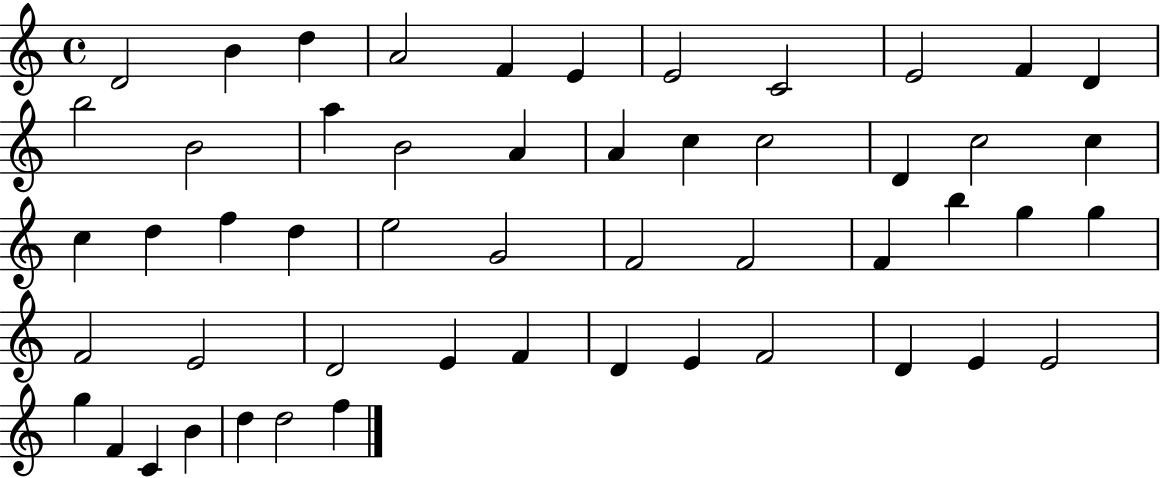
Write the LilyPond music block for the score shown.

{
  \clef treble
  \time 4/4
  \defaultTimeSignature
  \key c \major
  d'2 b'4 d''4 | a'2 f'4 e'4 | e'2 c'2 | e'2 f'4 d'4 | \break b''2 b'2 | a''4 b'2 a'4 | a'4 c''4 c''2 | d'4 c''2 c''4 | \break c''4 d''4 f''4 d''4 | e''2 g'2 | f'2 f'2 | f'4 b''4 g''4 g''4 | \break f'2 e'2 | d'2 e'4 f'4 | d'4 e'4 f'2 | d'4 e'4 e'2 | \break g''4 f'4 c'4 b'4 | d''4 d''2 f''4 | \bar "|."
}